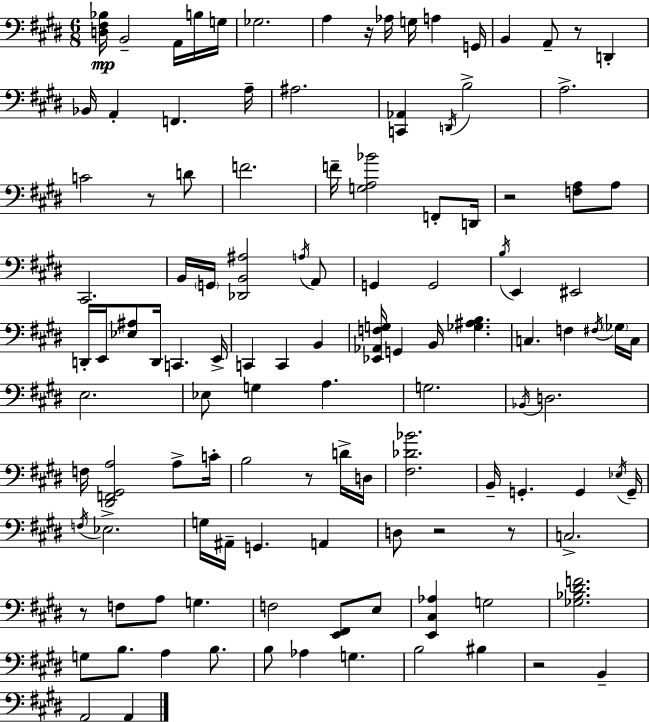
[D3,F#3,Bb3]/s B2/h A2/s B3/s G3/s Gb3/h. A3/q R/s Ab3/s G3/s A3/q G2/s B2/q A2/e R/e D2/q Bb2/s A2/q F2/q. A3/s A#3/h. [C2,Ab2]/q {D2/s} B3/h A3/h. C4/h R/e D4/e F4/h. F4/s [G3,A3,Bb4]/h F2/e D2/s R/h [F3,A3]/e A3/e C#2/h. B2/s G2/s [Db2,B2,A#3]/h {A3/s} A2/e G2/q G2/h {B3/s} E2/q E#2/h D2/s E2/s [Eb3,A#3]/e D2/s C2/q. E2/s C2/q C2/q B2/q [Eb2,Ab2,F3,G3]/s G2/q B2/s [Gb3,A#3,B3]/q. C3/q. F3/q {F#3/s} Gb3/s C3/s E3/h. Eb3/e G3/q A3/q. G3/h. {Bb2/s} D3/h. F3/s [D#2,F2,G#2,A3]/h A3/e C4/s B3/h R/e D4/s D3/s [F#3,Db4,Bb4]/h. B2/s G2/q. G2/q {Eb3/s} G2/s {F3/s} Eb3/h. G3/s A#2/s G2/q. A2/q D3/e R/h R/e C3/h. R/e F3/e A3/e G3/q. F3/h [E2,F#2]/e E3/e [E2,C#3,Ab3]/q G3/h [Gb3,Bb3,D#4,F4]/h. G3/e B3/e. A3/q B3/e. B3/e Ab3/q G3/q. B3/h B#3/q R/h B2/q A2/h A2/q